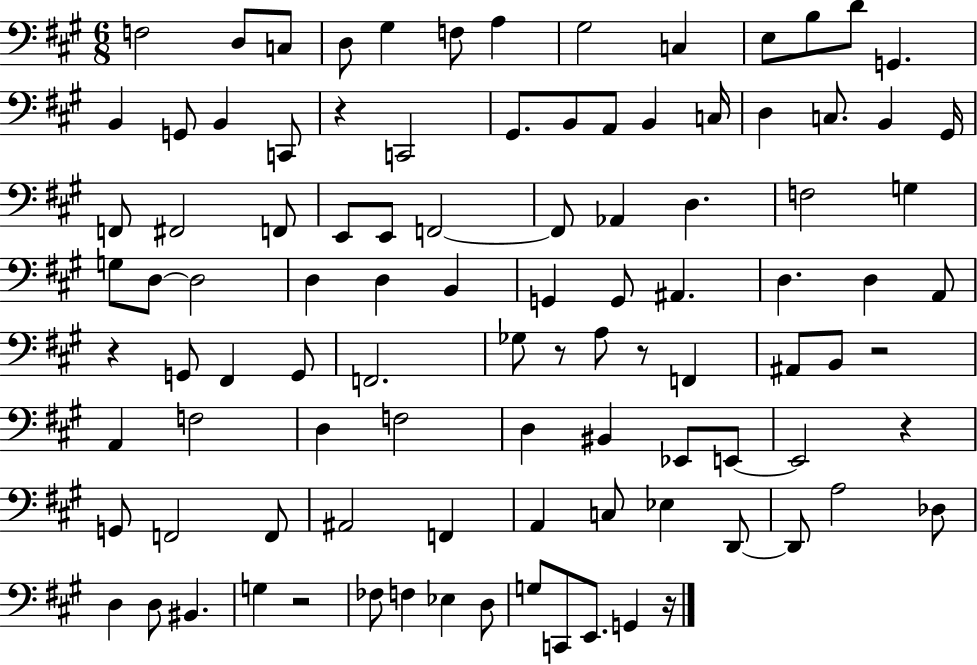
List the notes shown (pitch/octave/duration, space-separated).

F3/h D3/e C3/e D3/e G#3/q F3/e A3/q G#3/h C3/q E3/e B3/e D4/e G2/q. B2/q G2/e B2/q C2/e R/q C2/h G#2/e. B2/e A2/e B2/q C3/s D3/q C3/e. B2/q G#2/s F2/e F#2/h F2/e E2/e E2/e F2/h F2/e Ab2/q D3/q. F3/h G3/q G3/e D3/e D3/h D3/q D3/q B2/q G2/q G2/e A#2/q. D3/q. D3/q A2/e R/q G2/e F#2/q G2/e F2/h. Gb3/e R/e A3/e R/e F2/q A#2/e B2/e R/h A2/q F3/h D3/q F3/h D3/q B#2/q Eb2/e E2/e E2/h R/q G2/e F2/h F2/e A#2/h F2/q A2/q C3/e Eb3/q D2/e D2/e A3/h Db3/e D3/q D3/e B#2/q. G3/q R/h Fb3/e F3/q Eb3/q D3/e G3/e C2/e E2/e. G2/q R/s